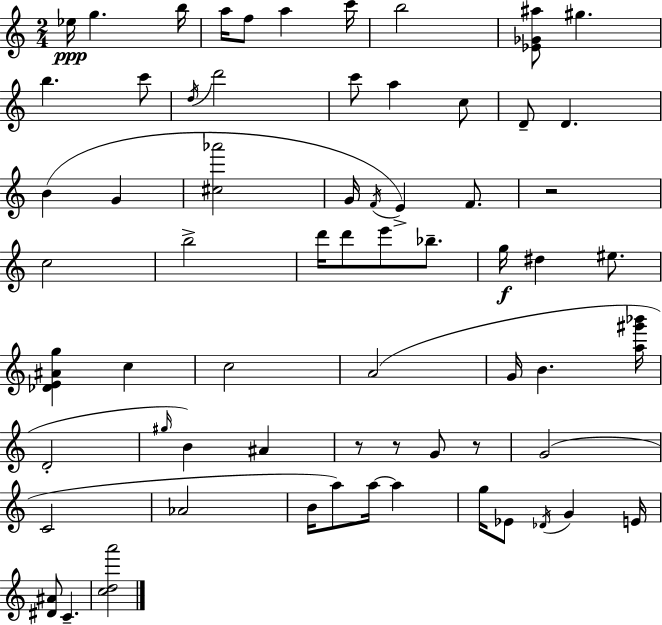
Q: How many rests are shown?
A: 4